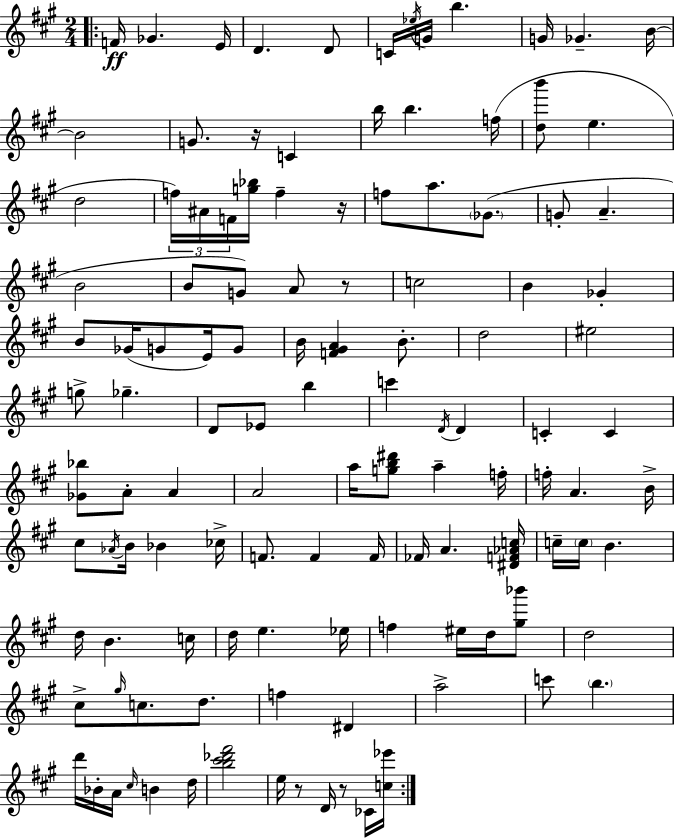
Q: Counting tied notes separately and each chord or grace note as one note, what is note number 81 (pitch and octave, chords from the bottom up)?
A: C5